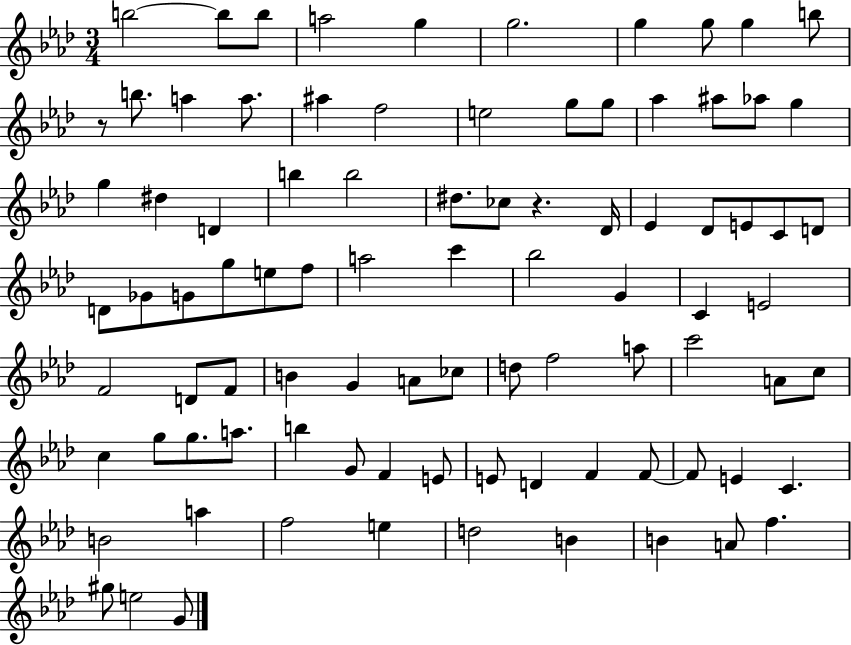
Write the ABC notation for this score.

X:1
T:
M:3/4
L:1/8
K:Ab
=b4- =b =b | =a4 g2 | g6 | g2 g g2 =b |
z =b3/2 =a2 =a3/2 | ^a2 f4 | =e4 g g | a2 ^a _a g2 |
g2 ^d2 =D2 | =b2 =b4 | ^d3/2 _c z3 _D/2 | E2 D =E C =D |
=D _G =G =g =e f | =a4 c'2 | b4 G2 | C2 =E4 |
F4 =D F | =B2 G2 =A _c | =d f4 =a | c'4 =A c |
c2 g g3/2 =a3/2 | =b2 G F2 =E | =E =D2 F2 F- | F =E2 C3 |
=B4 =a2 | f4 =e2 | =d4 =B2 | =B2 =A f3 |
^g =e4 =G |]